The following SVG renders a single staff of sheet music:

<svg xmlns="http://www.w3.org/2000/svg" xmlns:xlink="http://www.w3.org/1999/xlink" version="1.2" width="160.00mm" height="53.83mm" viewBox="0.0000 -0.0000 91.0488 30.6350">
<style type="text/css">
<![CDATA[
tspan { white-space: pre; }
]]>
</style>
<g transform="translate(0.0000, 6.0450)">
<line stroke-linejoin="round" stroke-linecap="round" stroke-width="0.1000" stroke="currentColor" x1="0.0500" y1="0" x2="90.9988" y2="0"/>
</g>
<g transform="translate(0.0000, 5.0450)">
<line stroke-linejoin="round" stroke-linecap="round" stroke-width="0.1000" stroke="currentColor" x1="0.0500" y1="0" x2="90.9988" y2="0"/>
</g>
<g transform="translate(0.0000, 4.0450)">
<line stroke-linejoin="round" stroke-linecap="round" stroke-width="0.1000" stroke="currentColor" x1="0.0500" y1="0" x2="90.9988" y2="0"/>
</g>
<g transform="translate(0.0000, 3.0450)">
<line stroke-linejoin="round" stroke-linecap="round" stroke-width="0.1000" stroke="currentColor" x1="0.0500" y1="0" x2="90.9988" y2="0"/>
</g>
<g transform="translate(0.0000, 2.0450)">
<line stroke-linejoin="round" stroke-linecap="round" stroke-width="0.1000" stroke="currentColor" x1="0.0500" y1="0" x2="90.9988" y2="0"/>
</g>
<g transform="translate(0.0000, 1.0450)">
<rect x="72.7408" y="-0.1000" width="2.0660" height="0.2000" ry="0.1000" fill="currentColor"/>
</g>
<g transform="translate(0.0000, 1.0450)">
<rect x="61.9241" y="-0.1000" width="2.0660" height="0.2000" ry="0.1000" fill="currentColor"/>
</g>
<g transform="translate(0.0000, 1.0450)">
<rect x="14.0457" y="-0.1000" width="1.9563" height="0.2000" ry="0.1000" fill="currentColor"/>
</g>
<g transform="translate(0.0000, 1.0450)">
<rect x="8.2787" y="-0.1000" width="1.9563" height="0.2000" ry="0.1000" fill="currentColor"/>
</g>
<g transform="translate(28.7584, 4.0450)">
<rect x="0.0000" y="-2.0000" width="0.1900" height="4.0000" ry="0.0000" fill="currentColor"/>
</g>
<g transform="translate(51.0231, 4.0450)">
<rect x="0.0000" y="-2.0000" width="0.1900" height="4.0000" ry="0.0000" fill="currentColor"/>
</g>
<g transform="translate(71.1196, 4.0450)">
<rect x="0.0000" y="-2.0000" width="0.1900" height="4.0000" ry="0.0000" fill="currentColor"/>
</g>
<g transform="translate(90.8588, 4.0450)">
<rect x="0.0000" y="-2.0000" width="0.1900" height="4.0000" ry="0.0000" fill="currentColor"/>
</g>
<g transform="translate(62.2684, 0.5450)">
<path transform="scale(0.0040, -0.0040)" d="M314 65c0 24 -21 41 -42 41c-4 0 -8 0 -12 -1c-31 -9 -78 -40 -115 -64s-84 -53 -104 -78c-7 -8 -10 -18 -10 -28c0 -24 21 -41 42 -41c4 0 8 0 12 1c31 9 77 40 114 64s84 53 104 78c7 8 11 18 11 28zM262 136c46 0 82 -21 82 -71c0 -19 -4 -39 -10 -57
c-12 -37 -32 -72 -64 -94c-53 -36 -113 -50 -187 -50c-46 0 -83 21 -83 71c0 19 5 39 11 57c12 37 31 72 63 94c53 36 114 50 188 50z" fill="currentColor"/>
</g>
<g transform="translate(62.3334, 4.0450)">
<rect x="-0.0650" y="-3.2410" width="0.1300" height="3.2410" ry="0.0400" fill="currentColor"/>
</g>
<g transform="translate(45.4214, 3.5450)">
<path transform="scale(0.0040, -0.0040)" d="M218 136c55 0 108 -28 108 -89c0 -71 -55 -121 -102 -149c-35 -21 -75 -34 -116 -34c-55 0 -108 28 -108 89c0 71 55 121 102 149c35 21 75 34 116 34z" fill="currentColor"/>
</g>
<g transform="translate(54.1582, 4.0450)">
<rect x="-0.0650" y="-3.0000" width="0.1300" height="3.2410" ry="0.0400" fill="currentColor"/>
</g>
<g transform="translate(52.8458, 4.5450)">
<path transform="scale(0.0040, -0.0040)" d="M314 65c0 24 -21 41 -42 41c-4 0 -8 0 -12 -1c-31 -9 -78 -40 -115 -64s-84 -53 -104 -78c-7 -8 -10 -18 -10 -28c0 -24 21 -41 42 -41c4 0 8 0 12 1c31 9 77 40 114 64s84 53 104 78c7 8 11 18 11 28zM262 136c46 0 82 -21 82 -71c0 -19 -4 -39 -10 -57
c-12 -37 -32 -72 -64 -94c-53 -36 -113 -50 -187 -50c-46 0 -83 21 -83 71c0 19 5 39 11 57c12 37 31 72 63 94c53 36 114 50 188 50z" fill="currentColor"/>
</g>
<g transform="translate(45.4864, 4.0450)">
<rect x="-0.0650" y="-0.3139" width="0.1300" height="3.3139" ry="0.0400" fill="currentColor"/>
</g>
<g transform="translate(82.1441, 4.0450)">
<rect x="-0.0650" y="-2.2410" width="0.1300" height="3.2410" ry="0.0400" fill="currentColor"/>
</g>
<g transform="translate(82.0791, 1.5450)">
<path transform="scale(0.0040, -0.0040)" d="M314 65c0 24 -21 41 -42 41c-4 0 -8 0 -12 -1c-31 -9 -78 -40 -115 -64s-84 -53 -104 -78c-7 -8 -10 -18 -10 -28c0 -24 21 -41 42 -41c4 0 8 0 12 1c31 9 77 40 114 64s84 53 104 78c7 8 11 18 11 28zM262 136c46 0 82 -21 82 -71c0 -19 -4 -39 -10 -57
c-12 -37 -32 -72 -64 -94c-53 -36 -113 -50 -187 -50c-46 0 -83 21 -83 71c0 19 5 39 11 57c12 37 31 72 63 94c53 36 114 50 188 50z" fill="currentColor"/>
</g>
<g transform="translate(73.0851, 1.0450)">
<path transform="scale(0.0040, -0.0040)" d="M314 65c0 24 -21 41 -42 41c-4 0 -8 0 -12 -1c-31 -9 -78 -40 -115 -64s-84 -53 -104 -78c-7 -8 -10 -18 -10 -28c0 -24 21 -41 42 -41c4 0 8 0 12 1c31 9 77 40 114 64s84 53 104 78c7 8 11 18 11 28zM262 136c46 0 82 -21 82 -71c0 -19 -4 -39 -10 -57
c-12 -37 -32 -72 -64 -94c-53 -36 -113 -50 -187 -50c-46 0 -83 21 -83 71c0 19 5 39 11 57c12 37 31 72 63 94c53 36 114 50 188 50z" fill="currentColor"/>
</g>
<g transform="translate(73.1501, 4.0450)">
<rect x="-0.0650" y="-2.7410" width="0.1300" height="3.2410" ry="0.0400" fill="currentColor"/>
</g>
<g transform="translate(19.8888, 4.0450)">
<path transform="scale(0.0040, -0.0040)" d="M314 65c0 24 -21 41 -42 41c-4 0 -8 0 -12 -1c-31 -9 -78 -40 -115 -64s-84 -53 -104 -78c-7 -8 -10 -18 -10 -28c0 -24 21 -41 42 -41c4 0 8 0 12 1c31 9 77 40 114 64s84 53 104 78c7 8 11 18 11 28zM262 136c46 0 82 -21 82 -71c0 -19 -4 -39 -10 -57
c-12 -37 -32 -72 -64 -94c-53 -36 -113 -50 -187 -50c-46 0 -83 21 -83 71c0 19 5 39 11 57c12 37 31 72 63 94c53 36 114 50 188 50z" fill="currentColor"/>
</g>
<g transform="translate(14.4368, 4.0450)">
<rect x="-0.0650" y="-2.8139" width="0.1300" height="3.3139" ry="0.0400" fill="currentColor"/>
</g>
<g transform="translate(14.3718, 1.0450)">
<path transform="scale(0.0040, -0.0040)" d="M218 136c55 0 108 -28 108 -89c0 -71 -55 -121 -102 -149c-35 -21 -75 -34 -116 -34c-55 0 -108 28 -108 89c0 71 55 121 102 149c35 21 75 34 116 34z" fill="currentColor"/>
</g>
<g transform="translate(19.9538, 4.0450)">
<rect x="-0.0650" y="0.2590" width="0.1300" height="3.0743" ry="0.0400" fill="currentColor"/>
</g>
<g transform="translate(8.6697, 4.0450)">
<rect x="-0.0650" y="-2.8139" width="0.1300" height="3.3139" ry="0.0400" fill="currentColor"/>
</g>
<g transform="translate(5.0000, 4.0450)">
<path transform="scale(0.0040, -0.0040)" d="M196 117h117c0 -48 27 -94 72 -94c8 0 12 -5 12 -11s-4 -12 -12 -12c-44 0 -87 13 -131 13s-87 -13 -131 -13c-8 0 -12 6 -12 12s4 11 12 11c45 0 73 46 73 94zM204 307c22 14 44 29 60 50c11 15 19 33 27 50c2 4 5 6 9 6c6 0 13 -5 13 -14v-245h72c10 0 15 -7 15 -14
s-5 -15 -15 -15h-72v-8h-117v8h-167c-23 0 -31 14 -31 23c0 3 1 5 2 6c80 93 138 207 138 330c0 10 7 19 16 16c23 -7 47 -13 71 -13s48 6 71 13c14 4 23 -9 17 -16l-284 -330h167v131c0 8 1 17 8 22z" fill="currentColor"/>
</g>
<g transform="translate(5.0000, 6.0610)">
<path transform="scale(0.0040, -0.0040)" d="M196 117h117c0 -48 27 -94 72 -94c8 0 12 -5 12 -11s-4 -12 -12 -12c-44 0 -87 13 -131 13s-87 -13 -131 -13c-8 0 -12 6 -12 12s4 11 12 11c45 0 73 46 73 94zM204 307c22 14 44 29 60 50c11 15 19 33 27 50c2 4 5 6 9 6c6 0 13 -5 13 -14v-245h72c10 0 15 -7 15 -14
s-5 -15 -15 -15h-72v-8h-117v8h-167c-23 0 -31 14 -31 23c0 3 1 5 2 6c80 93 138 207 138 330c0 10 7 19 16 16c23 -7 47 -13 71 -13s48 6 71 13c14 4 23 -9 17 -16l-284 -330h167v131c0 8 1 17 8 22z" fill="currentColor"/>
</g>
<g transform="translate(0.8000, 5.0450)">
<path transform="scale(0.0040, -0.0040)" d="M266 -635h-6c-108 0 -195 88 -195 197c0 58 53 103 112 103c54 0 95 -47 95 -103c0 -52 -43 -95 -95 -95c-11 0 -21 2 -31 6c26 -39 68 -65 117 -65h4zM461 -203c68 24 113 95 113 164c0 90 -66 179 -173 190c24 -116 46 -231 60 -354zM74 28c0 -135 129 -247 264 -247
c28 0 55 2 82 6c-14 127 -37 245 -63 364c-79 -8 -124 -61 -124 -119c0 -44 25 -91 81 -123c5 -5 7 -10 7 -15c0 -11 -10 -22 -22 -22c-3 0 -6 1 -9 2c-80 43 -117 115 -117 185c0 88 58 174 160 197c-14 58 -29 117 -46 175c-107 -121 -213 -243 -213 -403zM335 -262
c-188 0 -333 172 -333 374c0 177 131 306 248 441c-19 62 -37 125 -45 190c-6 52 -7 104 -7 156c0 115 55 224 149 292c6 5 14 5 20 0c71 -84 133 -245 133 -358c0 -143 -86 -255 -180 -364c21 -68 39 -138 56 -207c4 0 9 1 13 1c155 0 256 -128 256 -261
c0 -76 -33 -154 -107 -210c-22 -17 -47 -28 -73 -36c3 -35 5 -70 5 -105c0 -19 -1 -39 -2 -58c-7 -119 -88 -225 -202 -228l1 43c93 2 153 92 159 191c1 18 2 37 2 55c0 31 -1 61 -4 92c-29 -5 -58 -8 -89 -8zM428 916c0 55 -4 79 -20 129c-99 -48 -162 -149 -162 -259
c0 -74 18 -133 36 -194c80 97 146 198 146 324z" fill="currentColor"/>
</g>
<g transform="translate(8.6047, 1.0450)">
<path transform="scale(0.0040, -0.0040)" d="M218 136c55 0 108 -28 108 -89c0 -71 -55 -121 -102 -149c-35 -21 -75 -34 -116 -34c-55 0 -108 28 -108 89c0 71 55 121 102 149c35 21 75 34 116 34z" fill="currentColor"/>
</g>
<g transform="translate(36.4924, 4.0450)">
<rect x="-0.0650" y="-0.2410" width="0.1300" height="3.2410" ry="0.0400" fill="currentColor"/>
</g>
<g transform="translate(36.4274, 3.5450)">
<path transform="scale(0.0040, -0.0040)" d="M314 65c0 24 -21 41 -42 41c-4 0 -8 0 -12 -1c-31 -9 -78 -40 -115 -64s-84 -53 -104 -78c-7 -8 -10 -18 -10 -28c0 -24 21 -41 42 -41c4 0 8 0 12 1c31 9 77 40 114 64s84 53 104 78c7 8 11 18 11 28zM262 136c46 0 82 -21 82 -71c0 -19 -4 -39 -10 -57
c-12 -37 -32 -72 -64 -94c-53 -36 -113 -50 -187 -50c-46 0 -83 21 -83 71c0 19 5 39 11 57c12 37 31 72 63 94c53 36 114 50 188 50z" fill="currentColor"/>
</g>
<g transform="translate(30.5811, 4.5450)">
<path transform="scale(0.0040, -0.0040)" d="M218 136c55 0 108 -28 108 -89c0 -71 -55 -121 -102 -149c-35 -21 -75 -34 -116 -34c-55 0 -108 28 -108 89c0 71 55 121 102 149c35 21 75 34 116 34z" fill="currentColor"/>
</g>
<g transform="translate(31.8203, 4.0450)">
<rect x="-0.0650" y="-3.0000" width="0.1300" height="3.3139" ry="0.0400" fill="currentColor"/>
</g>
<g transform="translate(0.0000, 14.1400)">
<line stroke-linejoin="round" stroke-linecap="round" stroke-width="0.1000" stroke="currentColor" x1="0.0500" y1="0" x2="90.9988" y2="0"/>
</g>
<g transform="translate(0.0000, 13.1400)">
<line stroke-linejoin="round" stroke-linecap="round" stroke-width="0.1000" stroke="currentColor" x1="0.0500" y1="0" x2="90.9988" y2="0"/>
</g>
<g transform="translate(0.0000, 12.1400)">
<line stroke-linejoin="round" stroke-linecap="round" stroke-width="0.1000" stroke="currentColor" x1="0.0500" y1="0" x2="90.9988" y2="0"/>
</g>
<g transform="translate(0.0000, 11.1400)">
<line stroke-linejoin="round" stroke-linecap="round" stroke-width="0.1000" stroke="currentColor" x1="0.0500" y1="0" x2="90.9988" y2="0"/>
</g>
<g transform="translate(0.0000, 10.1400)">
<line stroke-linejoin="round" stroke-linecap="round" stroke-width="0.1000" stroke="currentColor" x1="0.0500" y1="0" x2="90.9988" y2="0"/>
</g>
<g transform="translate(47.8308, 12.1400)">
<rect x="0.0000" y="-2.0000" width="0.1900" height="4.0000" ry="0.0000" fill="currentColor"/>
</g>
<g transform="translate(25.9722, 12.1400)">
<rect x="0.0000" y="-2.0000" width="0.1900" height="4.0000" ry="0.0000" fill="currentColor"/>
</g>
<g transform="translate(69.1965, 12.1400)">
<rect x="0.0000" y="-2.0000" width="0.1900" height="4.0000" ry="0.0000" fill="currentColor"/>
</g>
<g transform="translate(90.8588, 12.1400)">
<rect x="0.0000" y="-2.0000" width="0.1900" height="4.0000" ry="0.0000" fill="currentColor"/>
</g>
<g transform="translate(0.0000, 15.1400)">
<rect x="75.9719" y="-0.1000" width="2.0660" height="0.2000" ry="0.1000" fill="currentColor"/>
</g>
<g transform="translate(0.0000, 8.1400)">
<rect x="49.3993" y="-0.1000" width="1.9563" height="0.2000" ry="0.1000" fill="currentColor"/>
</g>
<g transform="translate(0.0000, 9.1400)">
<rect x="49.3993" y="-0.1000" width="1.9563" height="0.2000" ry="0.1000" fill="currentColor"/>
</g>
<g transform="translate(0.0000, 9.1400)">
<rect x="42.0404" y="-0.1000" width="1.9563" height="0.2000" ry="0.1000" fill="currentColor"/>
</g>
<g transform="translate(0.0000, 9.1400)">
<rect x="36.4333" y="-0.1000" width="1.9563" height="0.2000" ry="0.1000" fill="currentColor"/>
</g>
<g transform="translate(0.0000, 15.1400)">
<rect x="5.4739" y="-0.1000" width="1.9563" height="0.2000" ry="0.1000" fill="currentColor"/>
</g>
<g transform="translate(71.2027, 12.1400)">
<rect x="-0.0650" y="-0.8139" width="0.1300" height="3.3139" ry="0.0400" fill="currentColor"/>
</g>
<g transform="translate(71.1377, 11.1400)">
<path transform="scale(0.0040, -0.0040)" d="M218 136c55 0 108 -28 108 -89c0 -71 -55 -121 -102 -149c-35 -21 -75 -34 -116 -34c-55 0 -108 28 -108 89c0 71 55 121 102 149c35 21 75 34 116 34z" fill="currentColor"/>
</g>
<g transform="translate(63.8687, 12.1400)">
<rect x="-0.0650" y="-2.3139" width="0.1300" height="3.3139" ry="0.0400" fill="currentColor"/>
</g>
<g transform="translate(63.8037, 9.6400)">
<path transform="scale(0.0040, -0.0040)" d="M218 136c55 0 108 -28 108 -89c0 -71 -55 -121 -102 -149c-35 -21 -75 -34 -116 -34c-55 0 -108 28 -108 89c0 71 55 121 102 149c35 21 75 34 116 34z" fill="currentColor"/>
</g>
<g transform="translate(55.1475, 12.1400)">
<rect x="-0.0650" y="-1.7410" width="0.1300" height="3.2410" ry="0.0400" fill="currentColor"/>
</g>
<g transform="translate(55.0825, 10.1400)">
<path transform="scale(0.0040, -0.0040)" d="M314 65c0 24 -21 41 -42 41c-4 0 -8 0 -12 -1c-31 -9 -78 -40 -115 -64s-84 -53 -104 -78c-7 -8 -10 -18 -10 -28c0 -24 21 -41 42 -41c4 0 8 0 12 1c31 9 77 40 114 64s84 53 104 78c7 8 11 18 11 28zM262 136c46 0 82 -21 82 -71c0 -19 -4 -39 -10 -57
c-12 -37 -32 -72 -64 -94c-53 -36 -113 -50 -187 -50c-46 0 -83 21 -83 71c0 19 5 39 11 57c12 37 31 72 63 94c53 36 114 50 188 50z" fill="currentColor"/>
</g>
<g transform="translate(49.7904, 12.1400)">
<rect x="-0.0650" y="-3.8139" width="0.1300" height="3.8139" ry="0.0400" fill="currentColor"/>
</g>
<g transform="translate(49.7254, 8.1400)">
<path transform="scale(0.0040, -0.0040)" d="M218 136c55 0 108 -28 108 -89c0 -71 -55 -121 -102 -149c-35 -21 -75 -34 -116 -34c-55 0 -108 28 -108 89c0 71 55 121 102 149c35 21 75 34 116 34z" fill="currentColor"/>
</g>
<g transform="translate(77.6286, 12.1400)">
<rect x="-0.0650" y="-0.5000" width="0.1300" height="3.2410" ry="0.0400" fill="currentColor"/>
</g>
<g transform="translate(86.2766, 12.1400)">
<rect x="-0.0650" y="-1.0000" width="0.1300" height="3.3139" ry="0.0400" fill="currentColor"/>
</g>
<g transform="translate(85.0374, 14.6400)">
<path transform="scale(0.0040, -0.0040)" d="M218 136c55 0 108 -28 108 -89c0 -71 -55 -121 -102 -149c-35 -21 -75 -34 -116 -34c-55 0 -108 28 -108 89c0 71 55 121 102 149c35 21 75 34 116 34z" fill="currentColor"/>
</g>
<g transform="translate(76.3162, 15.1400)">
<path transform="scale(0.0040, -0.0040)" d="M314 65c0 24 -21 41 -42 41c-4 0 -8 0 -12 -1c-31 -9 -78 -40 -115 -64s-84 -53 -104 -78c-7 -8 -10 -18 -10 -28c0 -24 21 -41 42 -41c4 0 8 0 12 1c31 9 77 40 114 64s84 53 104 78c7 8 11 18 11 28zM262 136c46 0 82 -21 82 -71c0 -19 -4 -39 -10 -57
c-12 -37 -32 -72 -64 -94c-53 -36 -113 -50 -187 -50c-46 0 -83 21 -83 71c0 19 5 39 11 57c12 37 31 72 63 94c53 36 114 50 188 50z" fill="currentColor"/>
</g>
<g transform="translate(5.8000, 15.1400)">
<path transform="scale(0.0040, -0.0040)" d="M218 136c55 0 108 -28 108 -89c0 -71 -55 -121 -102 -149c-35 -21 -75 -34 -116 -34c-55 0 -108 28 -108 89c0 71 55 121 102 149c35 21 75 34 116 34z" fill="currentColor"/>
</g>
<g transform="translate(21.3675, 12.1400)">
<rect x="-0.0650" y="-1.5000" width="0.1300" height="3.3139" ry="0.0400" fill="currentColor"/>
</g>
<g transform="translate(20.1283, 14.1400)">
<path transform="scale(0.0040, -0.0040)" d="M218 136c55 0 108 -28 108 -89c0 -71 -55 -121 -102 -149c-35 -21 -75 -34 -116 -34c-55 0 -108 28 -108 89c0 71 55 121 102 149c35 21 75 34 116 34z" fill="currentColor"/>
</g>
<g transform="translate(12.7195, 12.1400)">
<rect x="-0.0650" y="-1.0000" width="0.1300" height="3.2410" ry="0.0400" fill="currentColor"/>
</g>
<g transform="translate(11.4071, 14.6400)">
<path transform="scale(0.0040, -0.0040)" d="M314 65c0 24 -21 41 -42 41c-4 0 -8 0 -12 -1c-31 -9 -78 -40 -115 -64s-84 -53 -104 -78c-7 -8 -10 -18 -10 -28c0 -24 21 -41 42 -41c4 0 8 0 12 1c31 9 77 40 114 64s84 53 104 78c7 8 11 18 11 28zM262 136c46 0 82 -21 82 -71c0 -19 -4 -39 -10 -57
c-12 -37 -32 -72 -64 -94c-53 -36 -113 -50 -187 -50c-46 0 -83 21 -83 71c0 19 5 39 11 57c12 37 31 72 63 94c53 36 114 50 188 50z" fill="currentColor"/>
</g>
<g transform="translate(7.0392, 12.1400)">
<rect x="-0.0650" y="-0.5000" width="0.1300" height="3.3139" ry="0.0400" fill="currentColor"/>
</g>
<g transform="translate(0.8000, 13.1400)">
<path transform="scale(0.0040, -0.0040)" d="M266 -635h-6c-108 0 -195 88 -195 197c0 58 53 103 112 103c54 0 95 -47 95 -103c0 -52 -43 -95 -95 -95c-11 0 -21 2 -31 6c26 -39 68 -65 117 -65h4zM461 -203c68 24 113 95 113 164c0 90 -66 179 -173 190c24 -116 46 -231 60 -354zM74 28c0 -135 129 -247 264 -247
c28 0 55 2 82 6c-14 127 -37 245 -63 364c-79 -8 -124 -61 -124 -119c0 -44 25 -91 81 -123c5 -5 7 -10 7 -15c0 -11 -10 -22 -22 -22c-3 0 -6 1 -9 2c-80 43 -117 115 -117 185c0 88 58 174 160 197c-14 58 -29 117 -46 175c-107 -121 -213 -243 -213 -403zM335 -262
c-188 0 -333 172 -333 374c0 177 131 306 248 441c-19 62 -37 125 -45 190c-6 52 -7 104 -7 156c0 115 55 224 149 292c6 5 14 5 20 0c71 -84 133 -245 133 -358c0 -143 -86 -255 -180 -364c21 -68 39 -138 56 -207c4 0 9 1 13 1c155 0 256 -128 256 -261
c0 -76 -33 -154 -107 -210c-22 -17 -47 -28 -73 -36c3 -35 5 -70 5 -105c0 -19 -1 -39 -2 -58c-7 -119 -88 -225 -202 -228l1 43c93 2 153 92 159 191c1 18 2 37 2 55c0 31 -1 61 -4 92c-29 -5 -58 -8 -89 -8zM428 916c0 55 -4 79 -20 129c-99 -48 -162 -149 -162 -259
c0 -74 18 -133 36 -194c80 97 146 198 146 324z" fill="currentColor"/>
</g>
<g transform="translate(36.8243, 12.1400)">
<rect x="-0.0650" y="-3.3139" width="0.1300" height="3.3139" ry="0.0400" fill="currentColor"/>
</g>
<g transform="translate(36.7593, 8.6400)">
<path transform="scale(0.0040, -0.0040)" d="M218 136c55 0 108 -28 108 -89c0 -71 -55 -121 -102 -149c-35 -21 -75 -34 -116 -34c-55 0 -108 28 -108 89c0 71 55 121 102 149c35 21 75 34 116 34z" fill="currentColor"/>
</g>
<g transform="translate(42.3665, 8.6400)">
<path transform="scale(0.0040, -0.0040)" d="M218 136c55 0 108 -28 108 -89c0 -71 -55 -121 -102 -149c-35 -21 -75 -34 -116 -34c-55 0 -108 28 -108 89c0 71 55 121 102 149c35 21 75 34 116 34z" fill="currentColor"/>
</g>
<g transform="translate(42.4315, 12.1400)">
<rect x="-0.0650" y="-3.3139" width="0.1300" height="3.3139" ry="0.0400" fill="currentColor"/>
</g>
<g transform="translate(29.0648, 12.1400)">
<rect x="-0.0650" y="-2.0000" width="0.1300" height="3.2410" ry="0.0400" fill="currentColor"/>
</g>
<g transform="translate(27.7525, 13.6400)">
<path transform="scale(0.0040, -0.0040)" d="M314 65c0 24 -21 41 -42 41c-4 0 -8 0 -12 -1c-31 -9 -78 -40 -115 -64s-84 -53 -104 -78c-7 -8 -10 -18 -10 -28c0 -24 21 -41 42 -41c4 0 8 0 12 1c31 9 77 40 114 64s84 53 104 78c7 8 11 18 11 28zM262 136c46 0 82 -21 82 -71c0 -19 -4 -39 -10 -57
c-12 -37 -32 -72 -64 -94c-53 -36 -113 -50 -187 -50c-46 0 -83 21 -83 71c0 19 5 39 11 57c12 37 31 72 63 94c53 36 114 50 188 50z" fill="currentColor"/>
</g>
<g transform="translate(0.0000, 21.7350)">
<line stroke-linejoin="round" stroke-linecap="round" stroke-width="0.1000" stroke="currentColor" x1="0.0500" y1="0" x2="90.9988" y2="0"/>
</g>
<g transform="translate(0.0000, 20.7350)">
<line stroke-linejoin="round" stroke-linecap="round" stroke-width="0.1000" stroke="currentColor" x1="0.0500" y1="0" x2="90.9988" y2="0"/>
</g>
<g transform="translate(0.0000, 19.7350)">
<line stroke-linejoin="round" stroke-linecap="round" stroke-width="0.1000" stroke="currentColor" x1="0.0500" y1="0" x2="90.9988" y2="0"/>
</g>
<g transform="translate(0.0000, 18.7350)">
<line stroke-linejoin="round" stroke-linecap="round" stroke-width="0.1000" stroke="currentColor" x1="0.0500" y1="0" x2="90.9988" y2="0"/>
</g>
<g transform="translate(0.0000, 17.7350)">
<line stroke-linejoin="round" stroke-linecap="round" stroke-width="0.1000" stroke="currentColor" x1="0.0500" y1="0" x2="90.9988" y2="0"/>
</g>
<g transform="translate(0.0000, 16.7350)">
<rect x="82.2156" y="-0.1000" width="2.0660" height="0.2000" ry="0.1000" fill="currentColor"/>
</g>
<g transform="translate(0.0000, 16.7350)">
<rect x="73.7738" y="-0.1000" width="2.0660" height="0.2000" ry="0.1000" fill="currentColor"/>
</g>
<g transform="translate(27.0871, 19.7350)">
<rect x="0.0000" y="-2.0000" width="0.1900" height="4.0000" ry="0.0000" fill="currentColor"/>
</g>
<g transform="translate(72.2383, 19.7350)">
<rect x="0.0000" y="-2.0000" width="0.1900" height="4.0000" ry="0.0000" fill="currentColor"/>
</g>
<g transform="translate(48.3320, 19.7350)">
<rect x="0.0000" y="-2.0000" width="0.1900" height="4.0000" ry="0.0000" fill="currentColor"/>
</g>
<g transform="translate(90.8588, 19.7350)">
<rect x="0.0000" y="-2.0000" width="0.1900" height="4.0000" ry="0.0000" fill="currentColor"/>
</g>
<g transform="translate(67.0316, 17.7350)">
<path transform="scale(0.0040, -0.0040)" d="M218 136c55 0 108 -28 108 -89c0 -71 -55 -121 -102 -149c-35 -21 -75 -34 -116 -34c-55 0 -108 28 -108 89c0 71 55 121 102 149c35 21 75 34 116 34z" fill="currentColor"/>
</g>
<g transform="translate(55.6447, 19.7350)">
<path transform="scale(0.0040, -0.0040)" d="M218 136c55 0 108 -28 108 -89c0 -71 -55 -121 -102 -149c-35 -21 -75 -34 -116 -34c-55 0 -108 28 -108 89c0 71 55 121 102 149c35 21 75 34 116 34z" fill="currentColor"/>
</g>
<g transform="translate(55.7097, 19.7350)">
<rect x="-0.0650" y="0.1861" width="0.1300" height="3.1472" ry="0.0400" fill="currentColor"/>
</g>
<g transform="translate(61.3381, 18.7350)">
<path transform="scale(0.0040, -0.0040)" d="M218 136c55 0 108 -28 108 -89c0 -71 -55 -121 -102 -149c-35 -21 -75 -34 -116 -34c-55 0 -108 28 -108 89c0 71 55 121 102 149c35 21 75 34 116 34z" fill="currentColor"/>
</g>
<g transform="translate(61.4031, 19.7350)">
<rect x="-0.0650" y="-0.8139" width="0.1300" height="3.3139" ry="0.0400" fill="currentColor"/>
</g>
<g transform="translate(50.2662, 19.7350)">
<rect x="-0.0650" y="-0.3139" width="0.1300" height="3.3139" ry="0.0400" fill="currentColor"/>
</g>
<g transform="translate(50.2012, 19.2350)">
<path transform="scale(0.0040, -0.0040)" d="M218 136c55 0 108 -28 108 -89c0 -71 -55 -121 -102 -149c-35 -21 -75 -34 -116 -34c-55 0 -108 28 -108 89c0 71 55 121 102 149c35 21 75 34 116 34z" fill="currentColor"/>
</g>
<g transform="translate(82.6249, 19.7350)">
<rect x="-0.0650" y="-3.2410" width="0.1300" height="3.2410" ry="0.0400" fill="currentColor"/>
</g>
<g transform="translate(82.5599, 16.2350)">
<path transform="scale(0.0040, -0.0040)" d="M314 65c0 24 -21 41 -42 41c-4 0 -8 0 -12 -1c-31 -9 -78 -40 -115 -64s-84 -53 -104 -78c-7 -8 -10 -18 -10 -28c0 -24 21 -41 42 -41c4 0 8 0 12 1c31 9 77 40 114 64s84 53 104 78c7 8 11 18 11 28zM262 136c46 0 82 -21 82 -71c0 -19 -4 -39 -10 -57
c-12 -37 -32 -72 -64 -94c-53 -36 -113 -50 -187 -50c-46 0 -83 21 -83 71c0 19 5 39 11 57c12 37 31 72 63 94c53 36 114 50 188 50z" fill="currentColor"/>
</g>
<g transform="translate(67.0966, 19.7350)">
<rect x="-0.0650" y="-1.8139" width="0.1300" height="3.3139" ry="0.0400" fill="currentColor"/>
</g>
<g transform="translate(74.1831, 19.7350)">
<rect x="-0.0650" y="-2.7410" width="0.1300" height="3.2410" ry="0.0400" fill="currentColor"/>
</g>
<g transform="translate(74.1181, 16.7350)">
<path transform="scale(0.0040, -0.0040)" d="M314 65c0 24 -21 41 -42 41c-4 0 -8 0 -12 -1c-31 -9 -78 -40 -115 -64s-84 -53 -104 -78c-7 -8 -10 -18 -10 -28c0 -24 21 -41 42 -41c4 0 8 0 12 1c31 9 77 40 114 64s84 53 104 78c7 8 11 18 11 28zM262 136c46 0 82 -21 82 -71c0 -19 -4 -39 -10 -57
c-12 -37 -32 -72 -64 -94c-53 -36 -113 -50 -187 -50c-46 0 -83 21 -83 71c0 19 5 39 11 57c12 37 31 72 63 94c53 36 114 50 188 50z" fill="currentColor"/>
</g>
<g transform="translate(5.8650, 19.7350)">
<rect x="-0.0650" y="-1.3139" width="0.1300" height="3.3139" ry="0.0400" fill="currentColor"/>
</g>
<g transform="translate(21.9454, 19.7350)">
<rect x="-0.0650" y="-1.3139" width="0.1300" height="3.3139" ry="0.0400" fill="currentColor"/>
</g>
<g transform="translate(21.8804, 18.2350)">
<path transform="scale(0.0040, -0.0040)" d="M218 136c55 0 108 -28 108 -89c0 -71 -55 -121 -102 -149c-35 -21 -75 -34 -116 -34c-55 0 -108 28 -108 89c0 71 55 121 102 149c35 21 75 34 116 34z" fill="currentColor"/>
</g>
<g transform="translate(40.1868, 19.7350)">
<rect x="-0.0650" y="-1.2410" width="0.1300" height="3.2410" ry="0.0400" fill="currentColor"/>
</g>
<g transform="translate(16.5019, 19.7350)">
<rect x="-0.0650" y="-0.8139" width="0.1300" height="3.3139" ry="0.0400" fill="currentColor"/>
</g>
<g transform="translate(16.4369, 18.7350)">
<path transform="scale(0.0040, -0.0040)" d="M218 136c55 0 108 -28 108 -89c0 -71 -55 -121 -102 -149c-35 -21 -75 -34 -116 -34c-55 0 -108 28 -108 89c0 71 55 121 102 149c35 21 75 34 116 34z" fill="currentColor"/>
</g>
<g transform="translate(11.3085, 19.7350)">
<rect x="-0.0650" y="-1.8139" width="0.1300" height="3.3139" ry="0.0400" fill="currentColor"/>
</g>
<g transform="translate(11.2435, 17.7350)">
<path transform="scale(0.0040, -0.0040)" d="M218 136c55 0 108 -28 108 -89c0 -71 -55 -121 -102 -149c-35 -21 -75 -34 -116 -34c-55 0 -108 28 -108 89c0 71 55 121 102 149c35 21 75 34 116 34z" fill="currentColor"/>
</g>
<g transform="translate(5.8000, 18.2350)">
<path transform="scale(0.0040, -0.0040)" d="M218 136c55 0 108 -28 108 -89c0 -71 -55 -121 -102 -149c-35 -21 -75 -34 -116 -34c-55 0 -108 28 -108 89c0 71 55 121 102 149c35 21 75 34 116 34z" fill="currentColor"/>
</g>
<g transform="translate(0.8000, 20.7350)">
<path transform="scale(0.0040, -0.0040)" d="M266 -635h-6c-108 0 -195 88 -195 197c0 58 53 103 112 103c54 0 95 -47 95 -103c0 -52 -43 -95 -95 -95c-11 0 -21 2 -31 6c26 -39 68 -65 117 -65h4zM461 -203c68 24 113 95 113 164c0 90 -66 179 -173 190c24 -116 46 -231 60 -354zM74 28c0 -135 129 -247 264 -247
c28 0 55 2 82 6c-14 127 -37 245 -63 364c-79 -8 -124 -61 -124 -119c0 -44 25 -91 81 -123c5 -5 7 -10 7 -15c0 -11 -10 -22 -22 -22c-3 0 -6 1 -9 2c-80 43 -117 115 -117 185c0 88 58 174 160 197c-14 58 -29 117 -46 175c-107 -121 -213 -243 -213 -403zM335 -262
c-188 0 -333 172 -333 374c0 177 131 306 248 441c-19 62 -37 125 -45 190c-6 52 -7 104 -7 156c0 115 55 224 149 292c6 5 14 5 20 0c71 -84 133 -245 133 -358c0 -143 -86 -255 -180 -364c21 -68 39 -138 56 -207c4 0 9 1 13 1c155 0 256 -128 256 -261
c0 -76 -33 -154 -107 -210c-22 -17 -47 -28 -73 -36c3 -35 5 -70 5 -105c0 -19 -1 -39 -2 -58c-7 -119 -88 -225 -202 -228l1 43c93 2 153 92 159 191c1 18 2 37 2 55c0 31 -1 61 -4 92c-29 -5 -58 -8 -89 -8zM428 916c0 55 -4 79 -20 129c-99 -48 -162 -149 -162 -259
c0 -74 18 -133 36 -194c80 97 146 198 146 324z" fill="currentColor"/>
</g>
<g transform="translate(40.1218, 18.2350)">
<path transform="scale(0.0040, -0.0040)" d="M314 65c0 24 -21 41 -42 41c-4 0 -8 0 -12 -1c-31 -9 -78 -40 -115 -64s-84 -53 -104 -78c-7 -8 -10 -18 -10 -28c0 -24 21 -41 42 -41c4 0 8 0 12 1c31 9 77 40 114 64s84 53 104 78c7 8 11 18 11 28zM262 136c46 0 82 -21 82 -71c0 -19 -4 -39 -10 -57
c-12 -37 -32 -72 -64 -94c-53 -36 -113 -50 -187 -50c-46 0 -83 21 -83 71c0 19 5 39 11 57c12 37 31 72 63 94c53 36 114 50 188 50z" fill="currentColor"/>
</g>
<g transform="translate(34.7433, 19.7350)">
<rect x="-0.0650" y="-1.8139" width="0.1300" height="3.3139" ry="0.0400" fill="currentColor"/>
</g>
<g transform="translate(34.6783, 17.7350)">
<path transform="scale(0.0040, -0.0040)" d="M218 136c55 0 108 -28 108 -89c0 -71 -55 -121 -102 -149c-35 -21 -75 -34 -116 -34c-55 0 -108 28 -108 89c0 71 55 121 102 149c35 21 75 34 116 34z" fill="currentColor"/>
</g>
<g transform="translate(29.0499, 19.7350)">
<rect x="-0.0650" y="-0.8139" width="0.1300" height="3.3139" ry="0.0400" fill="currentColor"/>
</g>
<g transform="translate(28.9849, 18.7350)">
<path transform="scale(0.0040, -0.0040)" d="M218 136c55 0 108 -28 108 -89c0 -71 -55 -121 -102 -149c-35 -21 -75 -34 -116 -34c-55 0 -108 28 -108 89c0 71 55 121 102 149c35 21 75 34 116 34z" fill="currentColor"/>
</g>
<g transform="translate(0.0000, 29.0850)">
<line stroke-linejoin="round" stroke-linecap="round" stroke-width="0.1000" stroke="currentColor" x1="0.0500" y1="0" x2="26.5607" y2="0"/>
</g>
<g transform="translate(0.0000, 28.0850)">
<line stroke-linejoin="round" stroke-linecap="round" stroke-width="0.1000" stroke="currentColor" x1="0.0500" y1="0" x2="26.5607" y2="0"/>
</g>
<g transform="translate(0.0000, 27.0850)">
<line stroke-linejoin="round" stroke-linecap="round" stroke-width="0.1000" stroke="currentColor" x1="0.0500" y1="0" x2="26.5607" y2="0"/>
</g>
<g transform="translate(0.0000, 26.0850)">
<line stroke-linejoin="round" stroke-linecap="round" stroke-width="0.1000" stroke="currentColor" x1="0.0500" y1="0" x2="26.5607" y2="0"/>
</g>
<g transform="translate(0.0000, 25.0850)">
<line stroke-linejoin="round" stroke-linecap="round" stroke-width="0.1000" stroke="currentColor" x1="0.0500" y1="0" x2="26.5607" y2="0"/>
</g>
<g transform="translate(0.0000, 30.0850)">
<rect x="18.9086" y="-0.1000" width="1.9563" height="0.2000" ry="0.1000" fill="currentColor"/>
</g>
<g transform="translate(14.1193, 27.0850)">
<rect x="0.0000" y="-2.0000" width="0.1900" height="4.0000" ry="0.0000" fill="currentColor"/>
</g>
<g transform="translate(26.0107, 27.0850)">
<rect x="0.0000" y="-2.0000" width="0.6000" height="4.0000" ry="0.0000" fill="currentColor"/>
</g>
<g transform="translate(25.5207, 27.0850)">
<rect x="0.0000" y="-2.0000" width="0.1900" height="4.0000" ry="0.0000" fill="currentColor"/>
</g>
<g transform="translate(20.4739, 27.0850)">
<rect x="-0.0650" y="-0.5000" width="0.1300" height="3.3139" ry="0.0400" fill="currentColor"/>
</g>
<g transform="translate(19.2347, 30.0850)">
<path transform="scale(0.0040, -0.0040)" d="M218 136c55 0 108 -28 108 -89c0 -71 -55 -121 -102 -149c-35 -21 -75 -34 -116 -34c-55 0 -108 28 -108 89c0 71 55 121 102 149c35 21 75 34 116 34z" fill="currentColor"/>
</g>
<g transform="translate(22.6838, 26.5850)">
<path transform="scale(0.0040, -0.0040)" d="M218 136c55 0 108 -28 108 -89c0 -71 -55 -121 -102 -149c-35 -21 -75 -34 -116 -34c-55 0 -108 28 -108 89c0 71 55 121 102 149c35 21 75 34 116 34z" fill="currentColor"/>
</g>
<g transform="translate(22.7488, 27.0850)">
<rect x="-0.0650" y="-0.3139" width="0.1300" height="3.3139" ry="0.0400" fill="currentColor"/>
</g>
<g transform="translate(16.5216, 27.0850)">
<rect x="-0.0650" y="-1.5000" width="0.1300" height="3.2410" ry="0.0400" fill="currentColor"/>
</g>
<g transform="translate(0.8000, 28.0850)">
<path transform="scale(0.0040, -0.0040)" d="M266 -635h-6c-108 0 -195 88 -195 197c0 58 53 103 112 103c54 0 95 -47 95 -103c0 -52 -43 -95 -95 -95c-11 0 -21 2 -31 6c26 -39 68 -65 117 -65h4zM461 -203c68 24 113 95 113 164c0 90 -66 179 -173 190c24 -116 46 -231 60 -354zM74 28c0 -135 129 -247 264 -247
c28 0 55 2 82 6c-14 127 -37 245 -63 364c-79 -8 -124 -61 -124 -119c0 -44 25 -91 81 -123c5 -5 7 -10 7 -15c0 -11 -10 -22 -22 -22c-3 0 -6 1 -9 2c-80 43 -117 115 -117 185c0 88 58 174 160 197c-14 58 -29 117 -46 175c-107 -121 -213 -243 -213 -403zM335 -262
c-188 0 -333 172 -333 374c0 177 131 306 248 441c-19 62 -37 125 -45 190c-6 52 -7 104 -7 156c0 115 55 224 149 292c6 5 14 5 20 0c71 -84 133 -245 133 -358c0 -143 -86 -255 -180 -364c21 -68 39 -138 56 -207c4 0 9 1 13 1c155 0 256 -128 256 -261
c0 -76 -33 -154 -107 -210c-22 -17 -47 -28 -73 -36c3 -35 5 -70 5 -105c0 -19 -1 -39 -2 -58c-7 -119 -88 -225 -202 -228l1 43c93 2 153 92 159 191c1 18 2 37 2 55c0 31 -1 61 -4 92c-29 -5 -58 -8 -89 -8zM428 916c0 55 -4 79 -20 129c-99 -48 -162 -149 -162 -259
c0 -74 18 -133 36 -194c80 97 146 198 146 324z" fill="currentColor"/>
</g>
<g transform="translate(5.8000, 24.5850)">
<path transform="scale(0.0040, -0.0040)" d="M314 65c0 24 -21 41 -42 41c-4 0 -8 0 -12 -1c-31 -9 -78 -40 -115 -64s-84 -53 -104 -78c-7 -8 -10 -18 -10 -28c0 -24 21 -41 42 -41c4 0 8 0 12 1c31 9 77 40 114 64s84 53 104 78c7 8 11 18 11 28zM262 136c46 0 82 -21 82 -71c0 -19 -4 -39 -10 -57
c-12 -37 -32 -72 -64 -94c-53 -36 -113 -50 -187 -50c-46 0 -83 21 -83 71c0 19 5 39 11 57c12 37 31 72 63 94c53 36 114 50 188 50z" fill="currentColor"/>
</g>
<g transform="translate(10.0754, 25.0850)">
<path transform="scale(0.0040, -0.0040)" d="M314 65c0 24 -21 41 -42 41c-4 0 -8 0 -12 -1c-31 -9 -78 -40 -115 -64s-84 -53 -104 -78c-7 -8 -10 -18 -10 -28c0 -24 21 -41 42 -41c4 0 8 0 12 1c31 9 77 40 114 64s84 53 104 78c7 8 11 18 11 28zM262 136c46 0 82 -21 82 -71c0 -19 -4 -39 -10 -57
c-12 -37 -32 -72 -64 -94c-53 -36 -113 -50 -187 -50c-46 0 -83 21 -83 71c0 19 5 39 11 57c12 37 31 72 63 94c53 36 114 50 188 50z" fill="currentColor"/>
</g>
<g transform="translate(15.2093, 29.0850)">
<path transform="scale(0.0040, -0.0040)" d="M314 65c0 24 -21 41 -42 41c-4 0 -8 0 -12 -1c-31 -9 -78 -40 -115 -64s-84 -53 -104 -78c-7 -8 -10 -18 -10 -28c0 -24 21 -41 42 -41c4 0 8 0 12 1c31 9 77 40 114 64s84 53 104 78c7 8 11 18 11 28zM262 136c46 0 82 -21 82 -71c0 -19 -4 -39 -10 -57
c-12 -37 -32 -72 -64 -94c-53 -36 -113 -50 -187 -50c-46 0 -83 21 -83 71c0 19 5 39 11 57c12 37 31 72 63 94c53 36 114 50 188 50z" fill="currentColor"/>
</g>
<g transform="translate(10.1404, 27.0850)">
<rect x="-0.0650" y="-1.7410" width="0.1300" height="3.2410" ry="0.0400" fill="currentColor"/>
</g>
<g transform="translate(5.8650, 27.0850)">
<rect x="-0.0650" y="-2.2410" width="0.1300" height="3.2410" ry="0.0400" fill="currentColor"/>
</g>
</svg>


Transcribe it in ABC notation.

X:1
T:
M:4/4
L:1/8
K:C
a2 a2 B4 | A2 c4 c2 | A4 b4 | a4 g4 |
C2 D4 E2 | F4 b2 b2 | c'2 f4 g2 | d2 C4 D2 |
e2 f2 d2 e2 | d2 f2 e4 | c2 B2 d2 f2 | a4 b4 |
g4 f4 | E4 C2 c2 |]